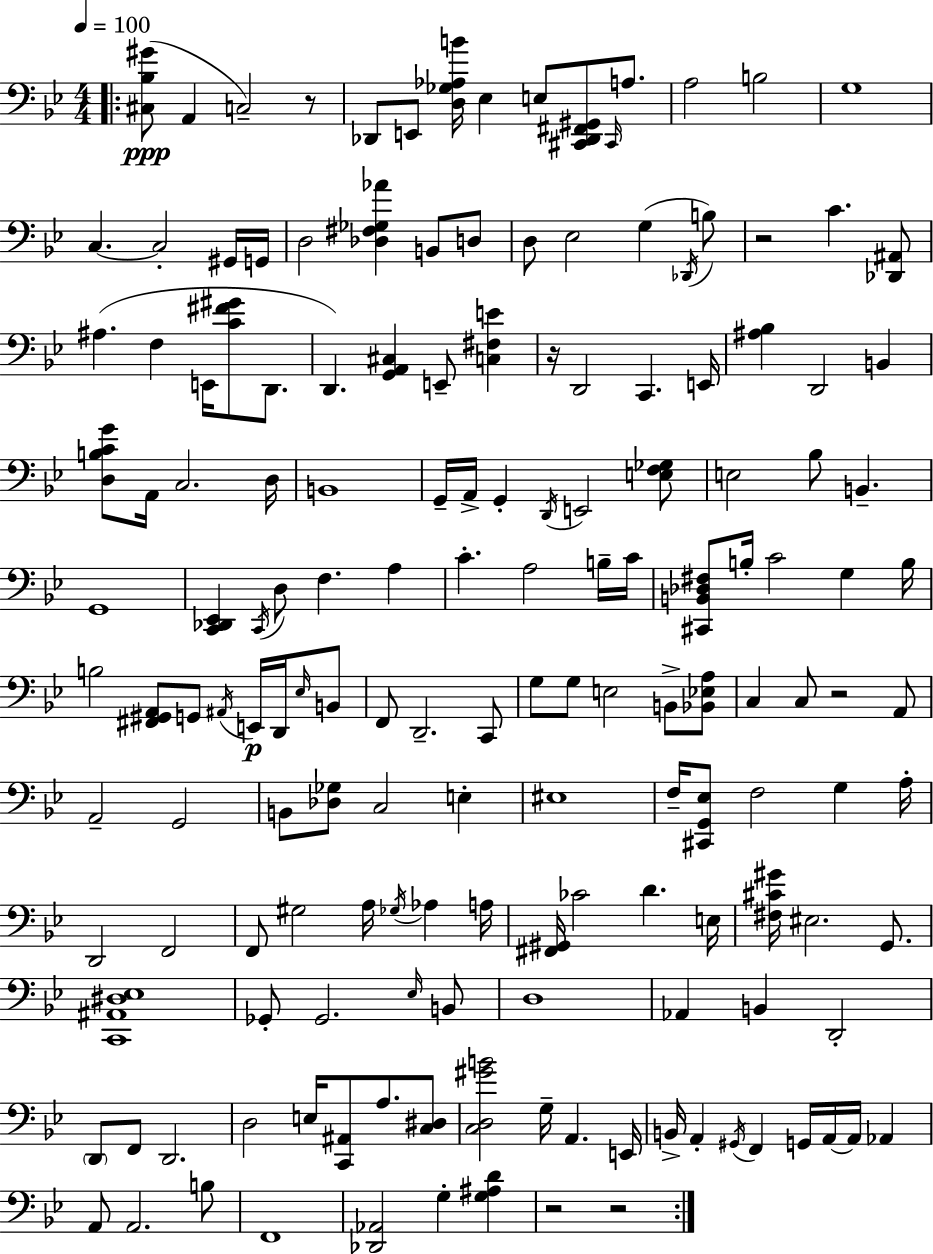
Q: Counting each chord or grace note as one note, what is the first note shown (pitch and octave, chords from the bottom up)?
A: [C#3,Bb3,G#4]